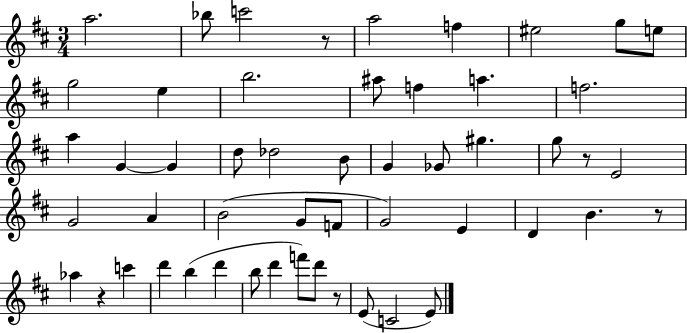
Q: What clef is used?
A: treble